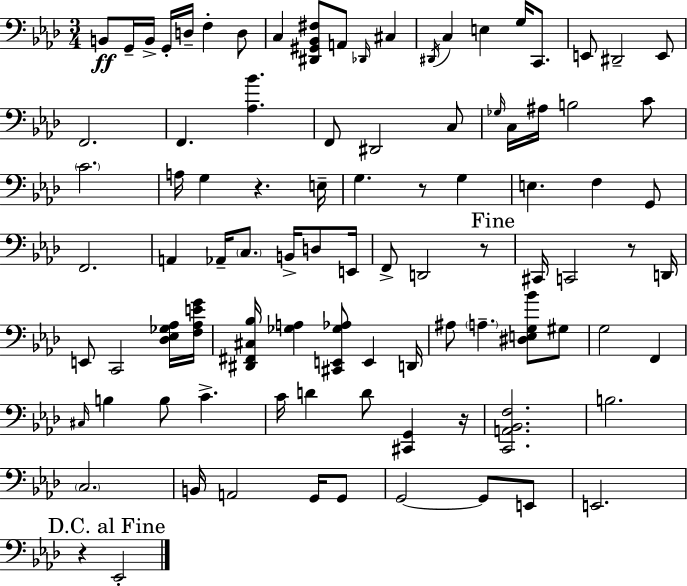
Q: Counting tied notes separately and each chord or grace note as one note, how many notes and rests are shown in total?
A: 93